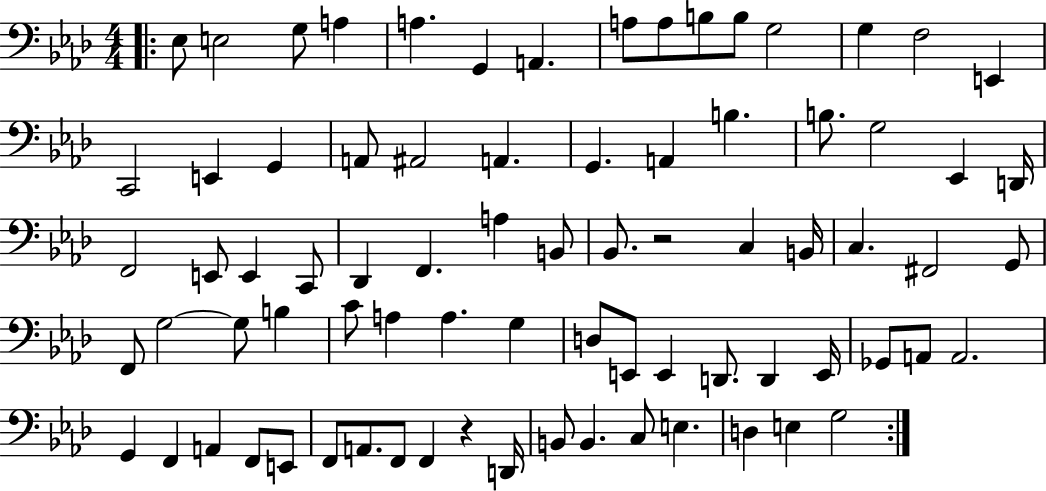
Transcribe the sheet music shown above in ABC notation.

X:1
T:
M:4/4
L:1/8
K:Ab clef=bass
|: E, =E,4 G, =A,2 | =A,3 G,,2 =A,,3 | =A, =A, =B, =B, G,4 | G,2 F,4 =E,,2 |
C,,4 =E,,2 G,,2 | =A,, ^A,,4 =A,,3 | G,,3 =A,,2 =B,3 | =B,3/2 G,4 E,,2 =D,,/2 |
F,,4 =E,, =E,,2 C,, | D,,2 F,,3 =A,2 =B,, | B,,3/2 z4 C,2 =B,,/2 | C,3 ^F,,4 G,, |
F,, G,4- G, =B,2 | C =A,2 =A,3 G,2 | =D, =E,, =E,,2 =D,,3/2 =D,,2 =E,,/2 | _G,, =A,, =A,,6 |
G,,2 F,,2 =A,,2 F,, =E,, | F,, =A,,3/2 F,, F,,2 z2 =D,,/2 | =B,, =B,,3 C, =E,3 | =D,2 =E,2 G,4 :|